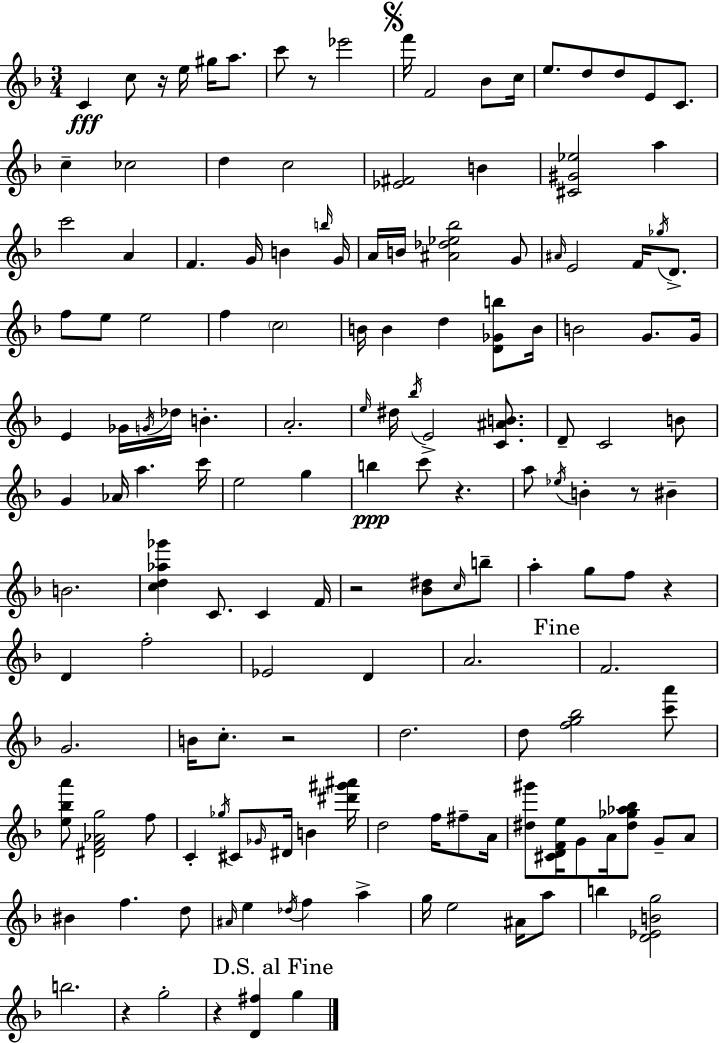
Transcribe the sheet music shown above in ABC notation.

X:1
T:
M:3/4
L:1/8
K:F
!fff!C2 c z/2 e/2 ^g/2 a3/2 | c' z _e'4 !segno!| f'/2 F4 B c/2 | e3/2 d d E C3/2 |
!tenuto!c2 _c4 | d2 c4 | [_E^F]4 =B2 | [^C^G_e]4 a2 |
c'4 A2 | F3 G/2 =B2 {=b/2} G/2 | A/2 =B/2 [^A_d_e_b]4 G | {^A/2} E4 F/2 {/_g/2} !accent!D3/2 |
f e e4 | f2 c4 | =B/2 =B2 d2 [D_G=b] =B/2 | =B4 G3/2 G/2 |
E2 _G/2 {/=G/2} _d/2 .=B3 | .A6 | {e/2} ^d/2 {/b/2} !accent!E4 [C^A=B]3/2 | !tenuto!D C4 =B |
G2 _A/2 =a3 c'/2 | e4 g2 | !ppp!=b2 c' z3 | a {/_e/2} .=B2 z !tenuto!^B2 |
=B6 | [cd_a_g']2 C3/2 C2 F/2 | z4 [B^d] {c/2} !tenuto!=b | .a2 g f z2 |
D2 .f4 | _E4 D2 | A6 "^Fine"| F6 |
G6 | =B/2 .c3/2 z4 | d6 | d [fgb]4 [c'a'] |
[eba'] [^DF_Ag]4 f | .C2 {/_g/2} ^C {_G/2} ^D/2 =B2 [^d'^g'^a']/2 | d4 f/2 !tenuto!^f A/2 | [^d^g'] [^C=DFe]/2 =G A/2 [^d_g_ab] !tenuto!=G =A |
^B2 f3 d | {^A/2} e2 {/_d/2} f2 !accent!=a2 | g/2 e4 ^A/2 =a | =b2 [D_E=Bg]4 |
=b6 | z2 .g4 | z2 [D^f]2 g2 "^D.S. al Fine"|]